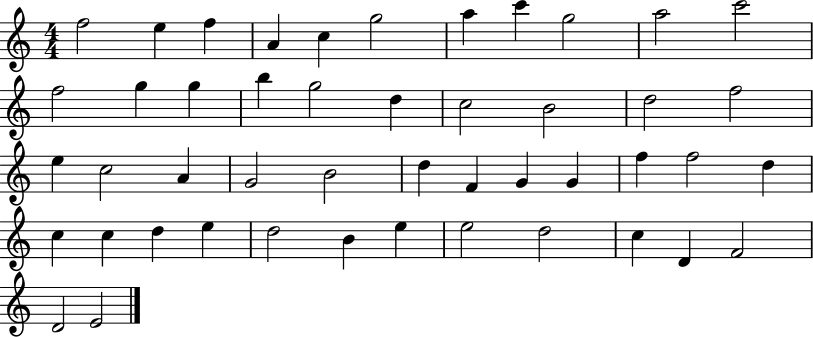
X:1
T:
M:4/4
L:1/8
K:C
f4 e2 f2 | A2 c2 g4 | a2 c'2 g4 | a4 c'4 |
f4 g2 g2 | b2 g4 d2 | c4 B4 | d4 f4 |
e2 c4 A2 | G4 B4 | d2 F2 G2 G2 | f2 f4 d2 |
c2 c2 d2 e2 | d4 B2 e2 | e4 d4 | c2 D2 F4 |
D4 E4 |]